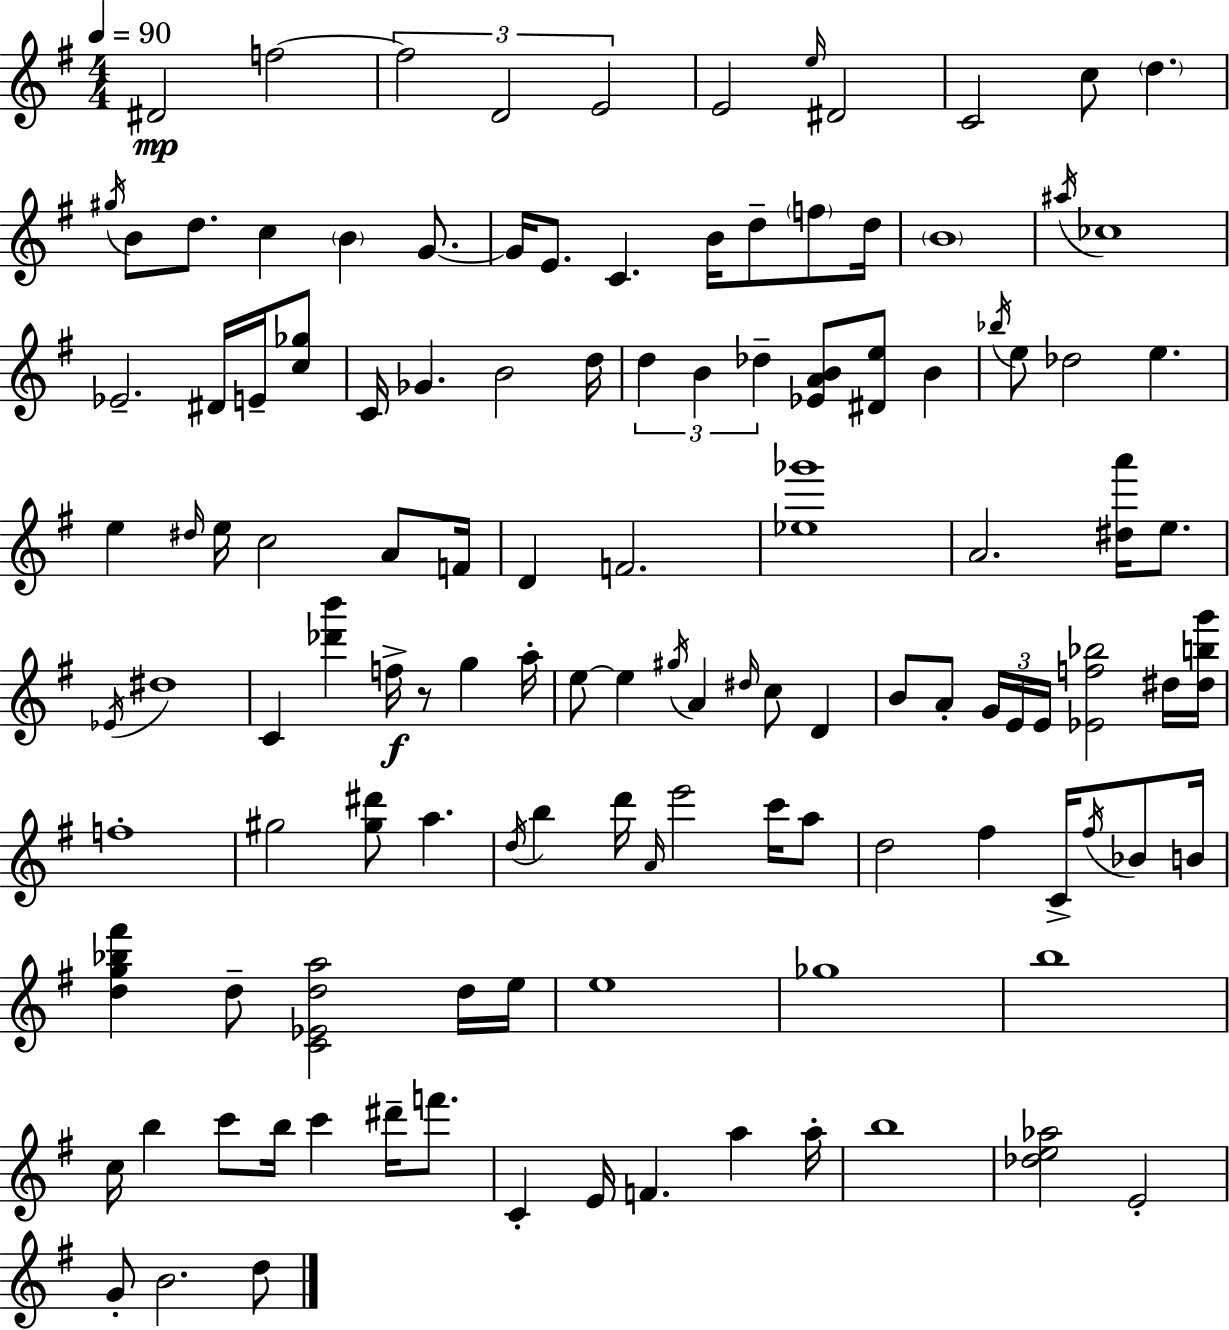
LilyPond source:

{
  \clef treble
  \numericTimeSignature
  \time 4/4
  \key g \major
  \tempo 4 = 90
  dis'2\mp f''2~ | \tuplet 3/2 { f''2 d'2 e'2 } | e'2 \grace { e''16 } dis'2 | c'2 c''8 \parenthesize d''4. | \break \acciaccatura { gis''16 } b'8 d''8. c''4 \parenthesize b'4 g'8.~ | g'16 e'8. c'4. b'16 d''8-- \parenthesize f''8 d''16 | \parenthesize b'1 | \acciaccatura { ais''16 } ces''1 | \break ees'2.-- dis'16 e'16-- <c'' ges''>8 | c'16 ges'4. b'2 d''16 | \tuplet 3/2 { d''4 b'4 des''4-- } <ees' a' b'>8 <dis' e''>8 b'4 | \acciaccatura { bes''16 } e''8 des''2 e''4. | \break e''4 \grace { dis''16 } e''16 c''2 a'8 f'16 | d'4 f'2. | <ees'' ges'''>1 | a'2. <dis'' a'''>16 e''8. | \break \acciaccatura { ees'16 } dis''1 | c'4 <des''' b'''>4 f''16->\f r8 g''4 a''16-. | e''8~ e''4 \acciaccatura { gis''16 } a'4 \grace { dis''16 } c''8 d'4 | b'8 a'8-. \tuplet 3/2 { g'16 e'16 e'16 } <ees' f'' bes''>2 dis''16 <dis'' b'' g'''>16 | \break f''1-. | gis''2 <gis'' dis'''>8 a''4. | \acciaccatura { d''16 } b''4 d'''16 \grace { a'16 } e'''2 c'''16 a''8 | d''2 fis''4 c'16-> \acciaccatura { fis''16 } bes'8 b'16 | \break <d'' g'' bes'' fis'''>4 d''8-- <c' ees' d'' a''>2 d''16 e''16 | e''1 | ges''1 | b''1 | \break c''16 b''4 c'''8 b''16 c'''4 dis'''16-- f'''8. | c'4-. e'16 f'4. a''4 a''16-. | b''1 | <des'' e'' aes''>2 e'2-. | \break g'8-. b'2. d''8 | \bar "|."
}